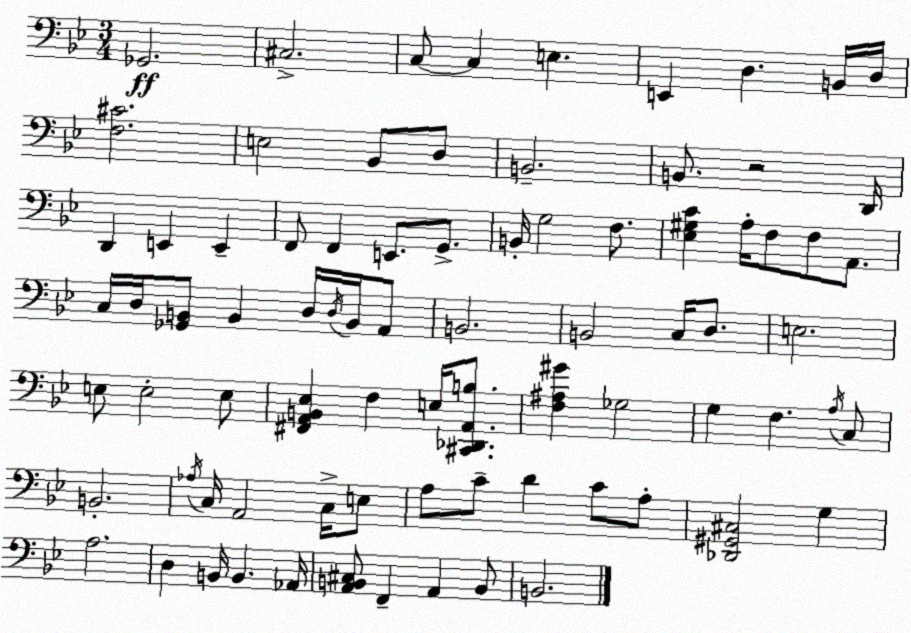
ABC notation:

X:1
T:
M:3/4
L:1/8
K:Gm clef=bass
!ff!_G,,6 | !accent!^C,6 | C,- C,2 =E,3 | =E,,2 D,3 =B,,/2 D,/2 |
[F,^C]6 | =E,4 B,, D, | !tenuto!=B,,6 | =B,,3/2 z4 D,,/2 |
D,,2 =E,,2 !tenuto!=E,,2 | F,, F,,2 =E,,3/2 !accent!G,,3/2 | .=B,,/2 G,4 F,3/2 | [E,^G,C]2 .A,/2 F, F, A,,3/2 |
C,/2 D,/2 [_G,,=B,,] =B,,2 D,/2 {/D,/2} =B,,/2 A,, | =B,,6 | =B,,4 C,/2 D,3/2 | =E,6 |
=E, .=E,4 =E, | [^F,,A,,=B,,E,]2 =F,2 =E,/2 [^C,,_D,,A,,=B,]3/2 | [F,^A,^G]2 _G,4 | G,2 F,3 {/A,/2} C, |
.=B,,6 | {/_A,/2} C,/2 =A,,4 !accent!C,/2 =E, | A, !tenuto!C D2 C .A, | [_D,,^G,,^C,]4 =G,2 |
A,6 | D,2 =B,,/2 =B,,3 _A,,/2 | [A,,=B,,^C,] !tenuto!F,,2 A,,2 =B,, | =B,,6 |]